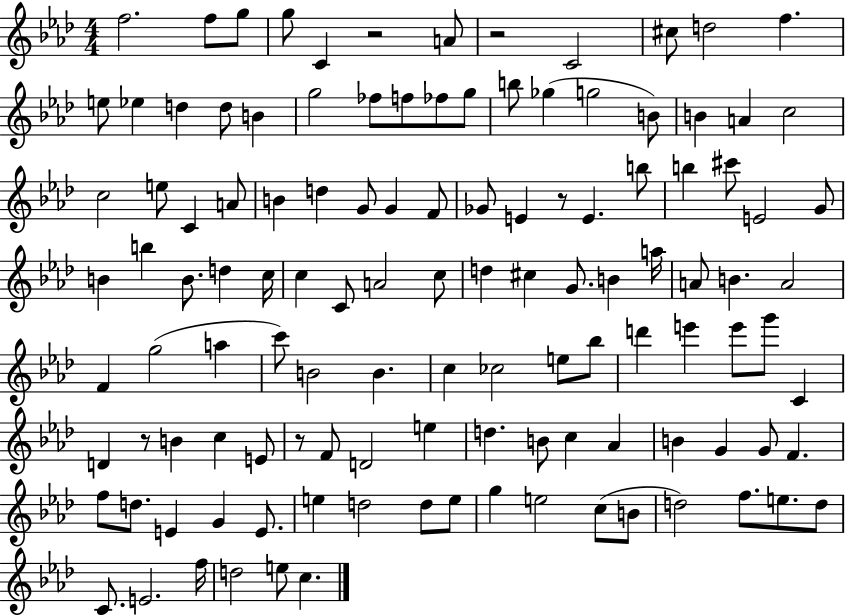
{
  \clef treble
  \numericTimeSignature
  \time 4/4
  \key aes \major
  f''2. f''8 g''8 | g''8 c'4 r2 a'8 | r2 c'2 | cis''8 d''2 f''4. | \break e''8 ees''4 d''4 d''8 b'4 | g''2 fes''8 f''8 fes''8 g''8 | b''8 ges''4( g''2 b'8) | b'4 a'4 c''2 | \break c''2 e''8 c'4 a'8 | b'4 d''4 g'8 g'4 f'8 | ges'8 e'4 r8 e'4. b''8 | b''4 cis'''8 e'2 g'8 | \break b'4 b''4 b'8. d''4 c''16 | c''4 c'8 a'2 c''8 | d''4 cis''4 g'8. b'4 a''16 | a'8 b'4. a'2 | \break f'4 g''2( a''4 | c'''8) b'2 b'4. | c''4 ces''2 e''8 bes''8 | d'''4 e'''4 e'''8 g'''8 c'4 | \break d'4 r8 b'4 c''4 e'8 | r8 f'8 d'2 e''4 | d''4. b'8 c''4 aes'4 | b'4 g'4 g'8 f'4. | \break f''8 d''8. e'4 g'4 e'8. | e''4 d''2 d''8 e''8 | g''4 e''2 c''8( b'8 | d''2) f''8. e''8. d''8 | \break c'8. e'2. f''16 | d''2 e''8 c''4. | \bar "|."
}